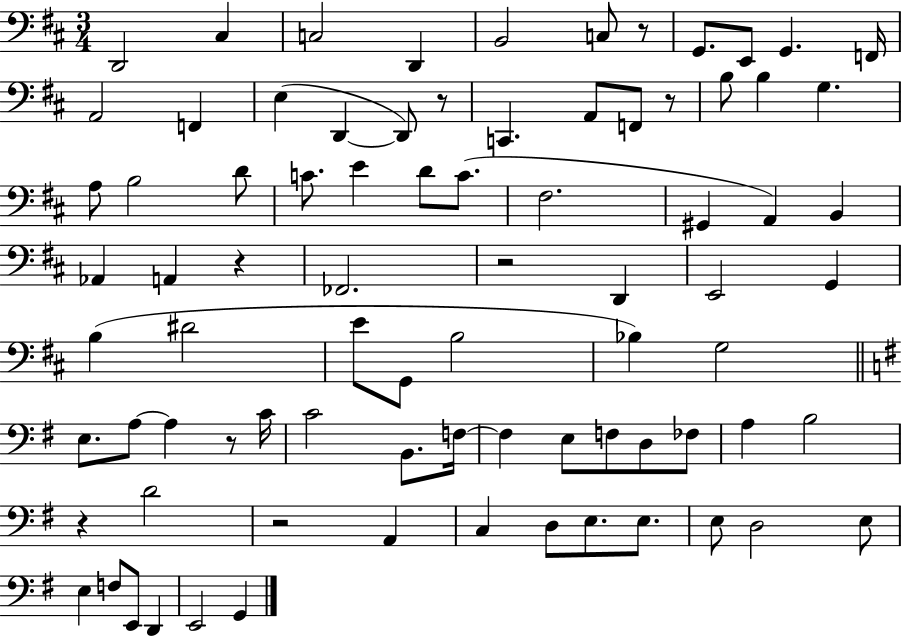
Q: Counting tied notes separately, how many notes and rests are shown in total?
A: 82